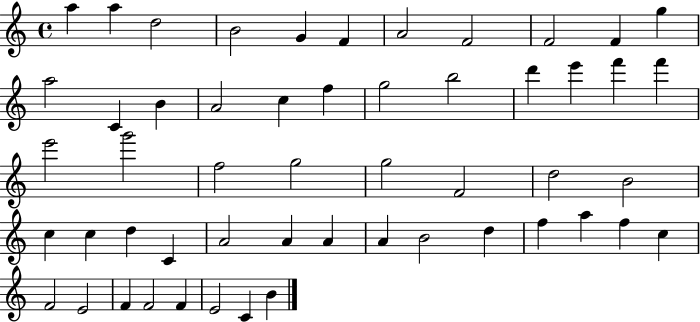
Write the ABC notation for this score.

X:1
T:
M:C
L:1/8
K:C
a2 a2 d4 | B4 G2 F2 | A4 F4 | F4 F2 g2 |
a4 C2 B2 | A4 c2 f2 | g4 b4 | d'2 e'2 f'2 f'2 |
e'4 g'4 | f4 g4 | g4 F4 | d4 B4 |
c2 c2 d2 C2 | A4 A2 A2 | A2 B4 d2 | f2 a2 f2 c2 |
F4 E4 | F2 F4 F2 | E4 C2 B2 |]